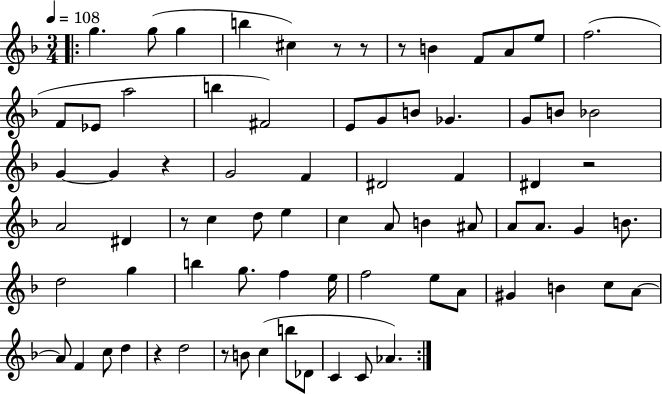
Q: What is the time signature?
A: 3/4